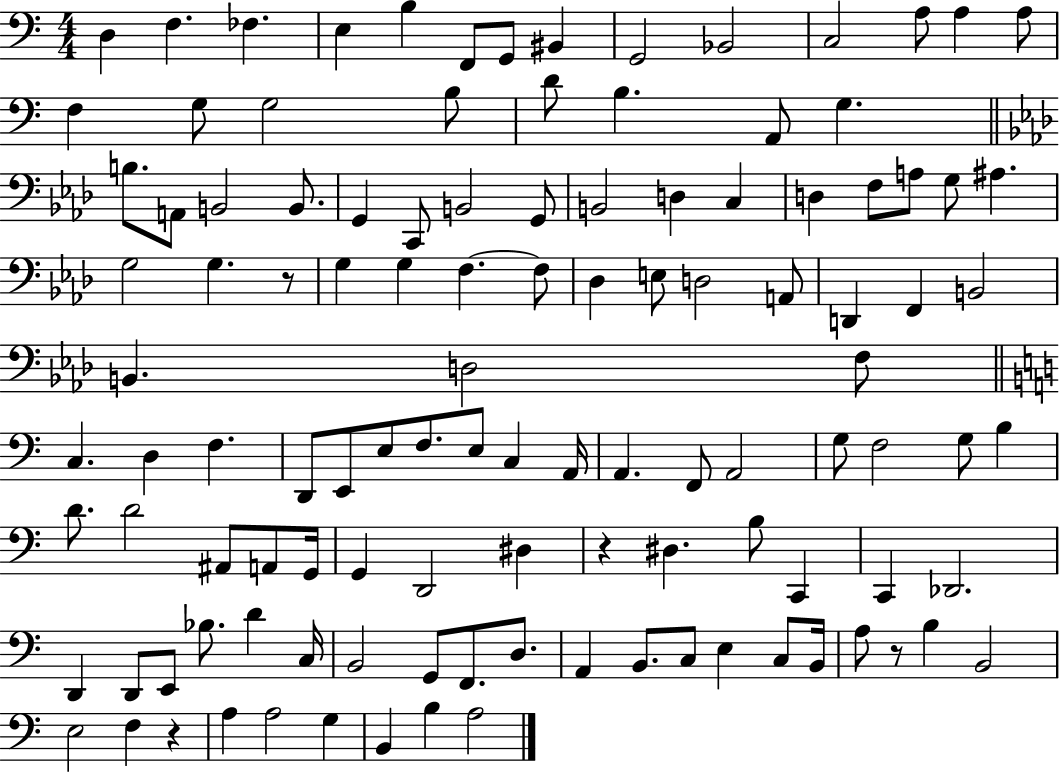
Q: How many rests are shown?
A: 4